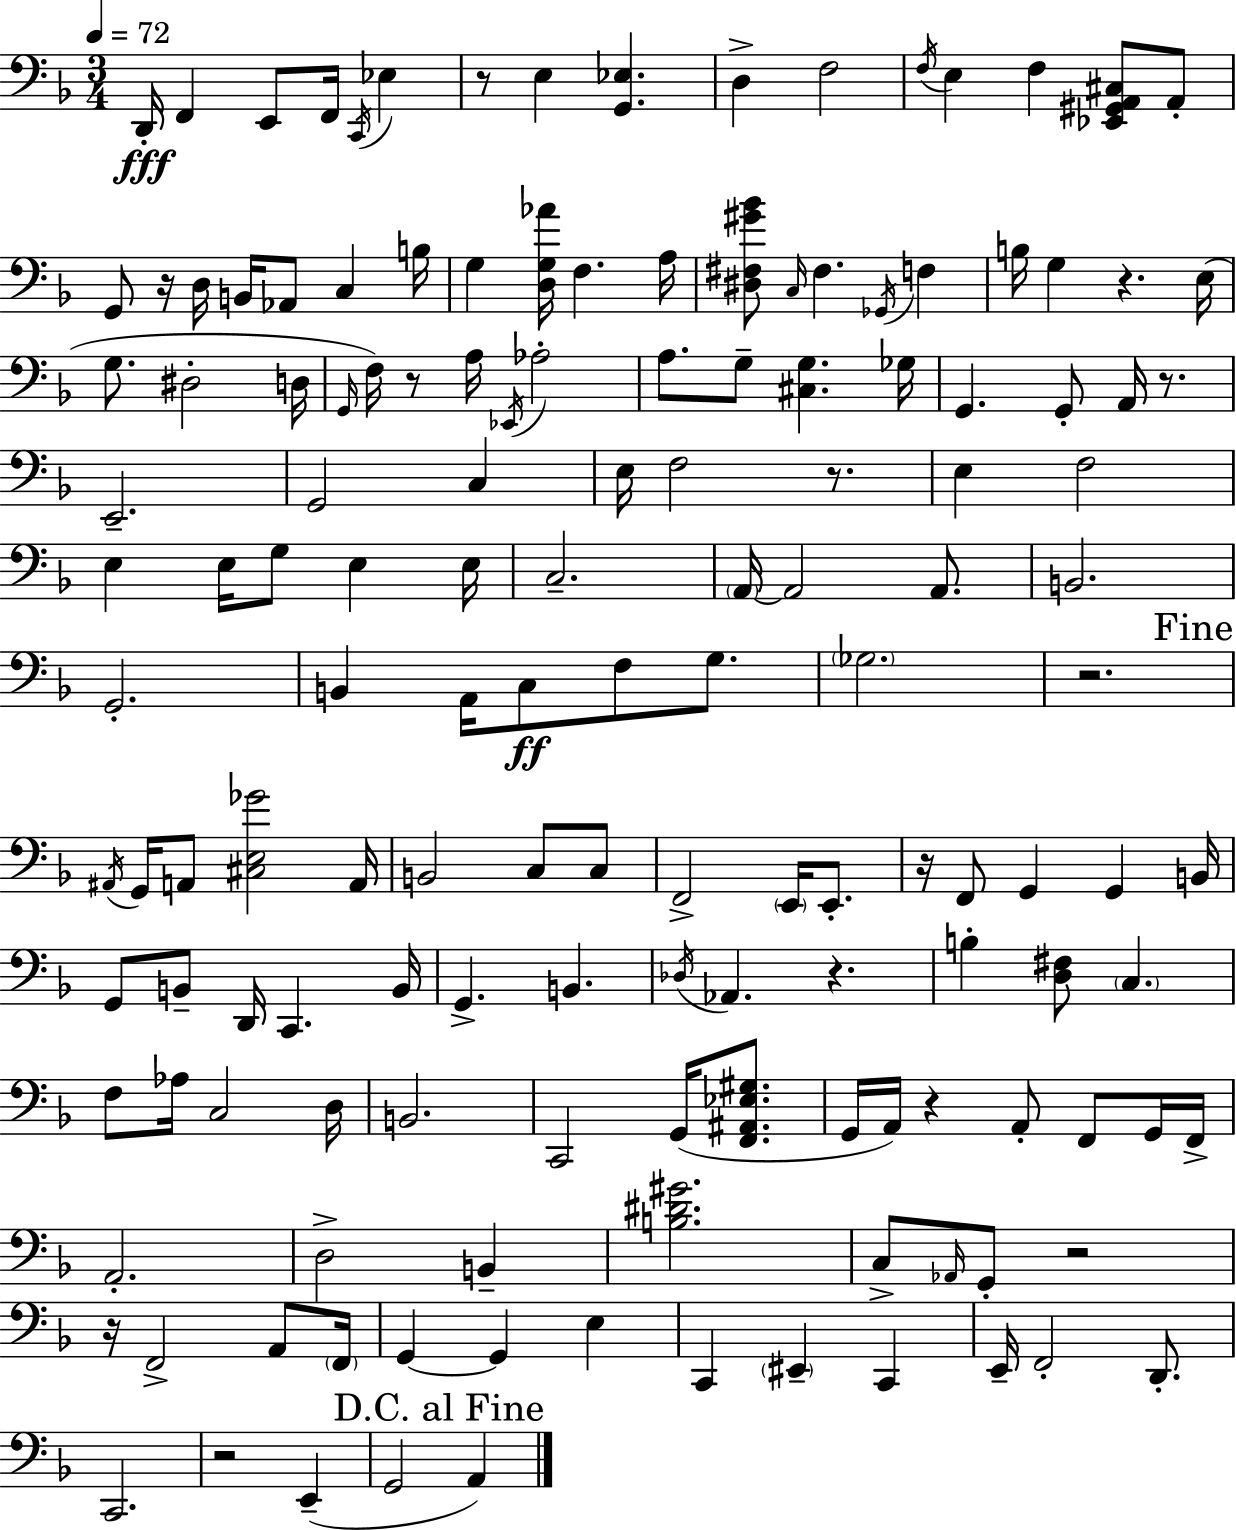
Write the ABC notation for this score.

X:1
T:
M:3/4
L:1/8
Q:1/4=72
K:F clef=bass
!fff!.D,,/2 F,,2 E,, F,,/2 {/C,,/2} _E,2 | z E,2 [G,,_E,]3 | !accent!D,2 F,4 | {/F,/2} E,2 F,2 [_E,,^G,,A,,^C,] .A,, |
G,, z/2 D,/2 =B,,/2 _A,, C,2 =B,/2 | G,2 [D,G,_A]/2 F,3 =A,/2 | [^D,^F,^GB] {C,/2} ^F,3 {/_G,,/2} =F,2 | =B,/2 G,2 z3 (E,/2 |
G,3/2 .^D,4 =D,/2 | {G,,/2} F,/2) z A,/2 {/_E,,/2} ._A,4 | A,3/2 !tenuto!G, [^C,G,]3 _G,/2 | G,,3 .G,, A,,/2 z3/2 |
!tenuto!E,,6 | G,,4 C,2 | E,/2 F,4 z3/2 | E,2 F,4 |
E,2 E,/2 G, E,2 E,/2 | !tenuto!C,6 | A,,/2- A,,4 A,,3/2 | =B,,6 |
.G,,6 | =B,,2 A,,/2 !ff!C, F, G,3/2 | _G,6 | z6 "^Fine"|
{/^A,,/2} G,,/2 =A,, [^C,E,_G]4 =A,,/2 | =B,,4 C, C, | !accent!F,,4 E,,/2 .E,,3/2 | z/2 F,, G,,2 G,,2 =B,,/2 |
G,, !tenuto!=B,, D,,/2 C,,3 =B,,/2 | !accent!G,,3 =B,,3 | {/_D,/2} _A,,3 z3 | .=B,2 [D,^F,] C,3 |
F, _A,/2 C,4 D,/2 | =B,,6 | C,,4 (G,,/2 [F,,^A,,_E,^G,]3/2 | G,,/2 A,,/2) z2 .A,, F,, G,,/2 !accent!F,,/2 |
.A,,6 | !accent!D,4 !tenuto!=B,,2 | [=B,^D^G]6 | !accent!C, {_A,,/2} .G,, z4 |
z/2 !accent!F,,4 A,, F,,/2 | G,,2- G,,2 E,2 | C,,2 !tenuto!^E,,2 C,,2 | !tenuto!E,,/2 .F,,4 .D,,3/2 |
C,,6 | z4 (!tenuto!E,,2 | G,,4 A,,2) "^D.C. al Fine"|]